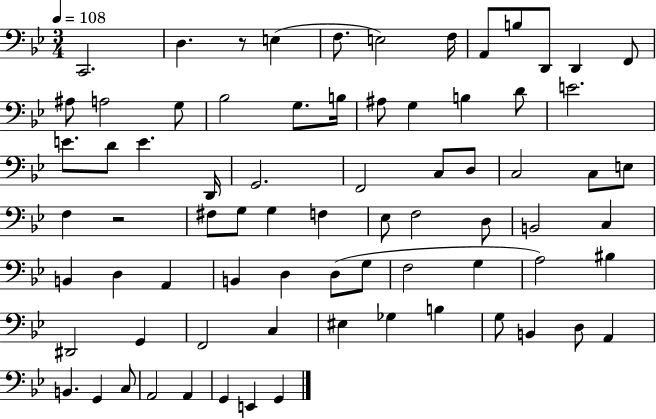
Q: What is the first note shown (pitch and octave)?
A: C2